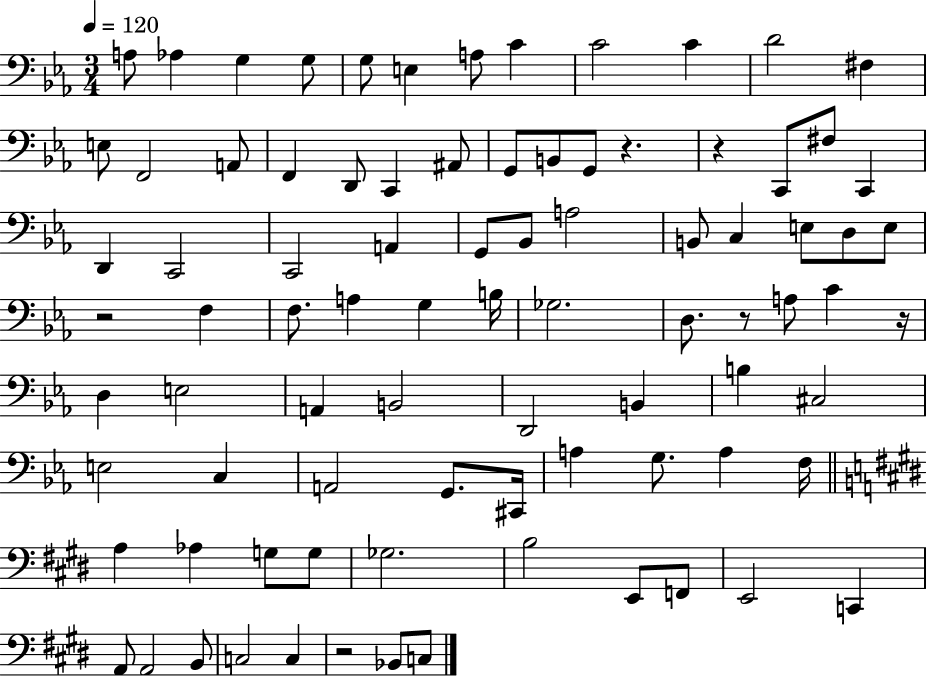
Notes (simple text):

A3/e Ab3/q G3/q G3/e G3/e E3/q A3/e C4/q C4/h C4/q D4/h F#3/q E3/e F2/h A2/e F2/q D2/e C2/q A#2/e G2/e B2/e G2/e R/q. R/q C2/e F#3/e C2/q D2/q C2/h C2/h A2/q G2/e Bb2/e A3/h B2/e C3/q E3/e D3/e E3/e R/h F3/q F3/e. A3/q G3/q B3/s Gb3/h. D3/e. R/e A3/e C4/q R/s D3/q E3/h A2/q B2/h D2/h B2/q B3/q C#3/h E3/h C3/q A2/h G2/e. C#2/s A3/q G3/e. A3/q F3/s A3/q Ab3/q G3/e G3/e Gb3/h. B3/h E2/e F2/e E2/h C2/q A2/e A2/h B2/e C3/h C3/q R/h Bb2/e C3/e